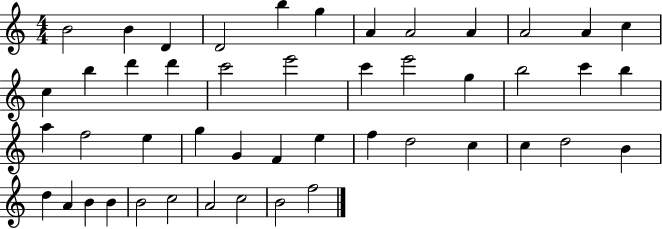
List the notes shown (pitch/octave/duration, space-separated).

B4/h B4/q D4/q D4/h B5/q G5/q A4/q A4/h A4/q A4/h A4/q C5/q C5/q B5/q D6/q D6/q C6/h E6/h C6/q E6/h G5/q B5/h C6/q B5/q A5/q F5/h E5/q G5/q G4/q F4/q E5/q F5/q D5/h C5/q C5/q D5/h B4/q D5/q A4/q B4/q B4/q B4/h C5/h A4/h C5/h B4/h F5/h